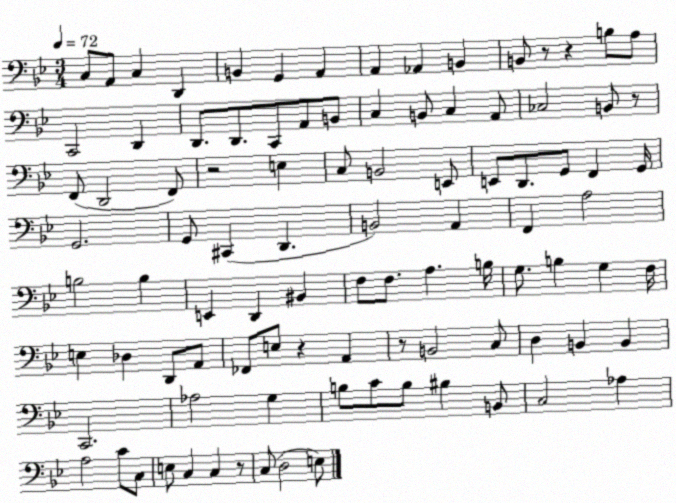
X:1
T:
M:3/4
L:1/8
Q:1/4=72
K:Bb clef=bass
C, A,, C,2 D,,2 | =B,,2 G,,2 A,,2 | A,,2 _A,,2 =B,,2 | =B,, z z2 =B, A, |
C,,4 D,,2 | D,,3/2 D,,3/2 C,, A,, =B,, | C,2 =B,, C,2 A,, | _C,4 =B,, z |
(F,, D,,4 F,,) | z4 =E,2 | C, =B,,4 =E,, | =E,, D,,3/2 G,, F,,2 G,,/2 |
G,,6 | G,, (^C,,2 D,,3 | =B,,4) A,,2 | F,,2 A,4 |
=B,4 =B,2 | =E,,2 D,,2 ^B,,2 | F, F,3/2 A,3 =B,/2 | G,3/2 =B,2 G,2 F,/2 |
=E,2 _D,2 =D,, A,, | _F,, =E, z2 A,,2 | z =B,,4 C, | D,2 =B,,2 =B,,2 |
C,,6 | _A,4 G,2 | =B, C =B, ^B,2 =B,, | C,4 _A,2 |
A,4 C C, | =E, C,2 C,2 z | (C, D,4 =E,) |]